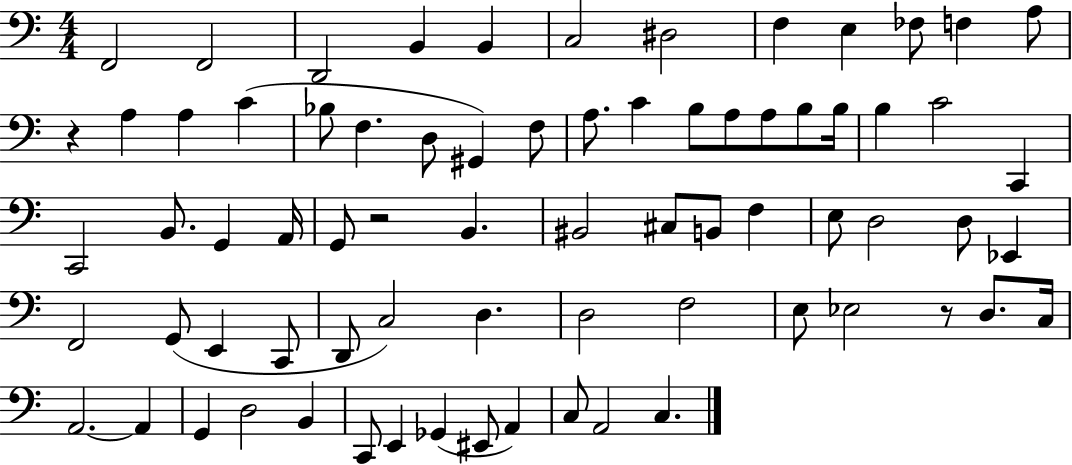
F2/h F2/h D2/h B2/q B2/q C3/h D#3/h F3/q E3/q Fb3/e F3/q A3/e R/q A3/q A3/q C4/q Bb3/e F3/q. D3/e G#2/q F3/e A3/e. C4/q B3/e A3/e A3/e B3/e B3/s B3/q C4/h C2/q C2/h B2/e. G2/q A2/s G2/e R/h B2/q. B#2/h C#3/e B2/e F3/q E3/e D3/h D3/e Eb2/q F2/h G2/e E2/q C2/e D2/e C3/h D3/q. D3/h F3/h E3/e Eb3/h R/e D3/e. C3/s A2/h. A2/q G2/q D3/h B2/q C2/e E2/q Gb2/q E#2/e A2/q C3/e A2/h C3/q.